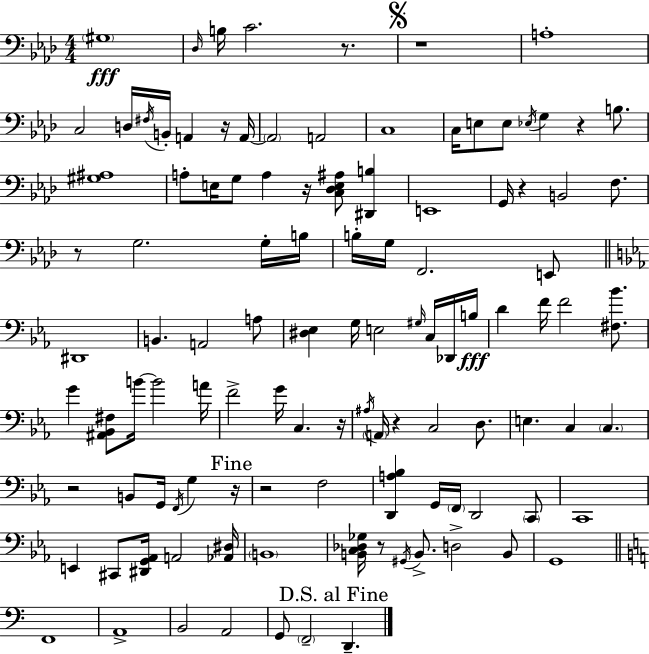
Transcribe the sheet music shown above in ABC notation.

X:1
T:
M:4/4
L:1/8
K:Ab clef=bass
!fff!^G,8 | {D,/2} =B,/2 C6 z3/2 !segno!| z8 | .=A,8 |
C,4 =D,/2 {/^F,/2} .=B,,/2 =A,,2 z/2 =A,,/2- | =A,,4 =A,,4 | C,8 | C,/2 =E, =E, {/_E,/2} G,2 z2 =B,3/2 |
[^G,^A,]8 | .=A, =E,/2 G, =A,2 z/2 [C,D,=E,^A,] [^D,,=B,]2 | =E,,8 | G,,/2 z2 =B,,4 F,3/2 |
z G,6 .G,/2 =B,/2 | .=B,/2 G,/2 F,,6 =E,, ||
K:Eb clef=bass
^D,,8 | =B,,3 =A,,4 =A, | [^D,E,]2 G,/2 =E,4 {^G,/2} C,/2 _D,,/2 !fff!=B,/2 | D2 F/2 F4 [^F,B]3/2 |
G2 [^A,,B,,^F,] =B/2- =B4 =A/2 | !accent!F4 G/2 C,3 z/2 | {/^A,/2} =A,,/2 z2 C,4 D,3/2 | =E,3 C,2 C,3 |
z4 =B,, G,,/2 {/F,,/2} G,2 z/2 "^Fine"| z4 F,4 | [D,,=A,B,]2 G,,/2 F,,/2 D,,4 C,, | C,,8 |
=E,,2 ^C,, [^D,,G,,A,,]/2 =A,,4 [_A,,^D,]/2 | =B,,8 | [=B,,C,_D,_G,]/2 z {/^G,,/2} !accent!=B,,3/2 !accent!=D,4 =B,, | G,,8 ||
K:Am clef=bass
F,,8 | !accent!A,,8 | B,,4 A,,4 | G,, !tenuto!F,,4 !tenuto!D,,3 "^D.S. al Fine"|]